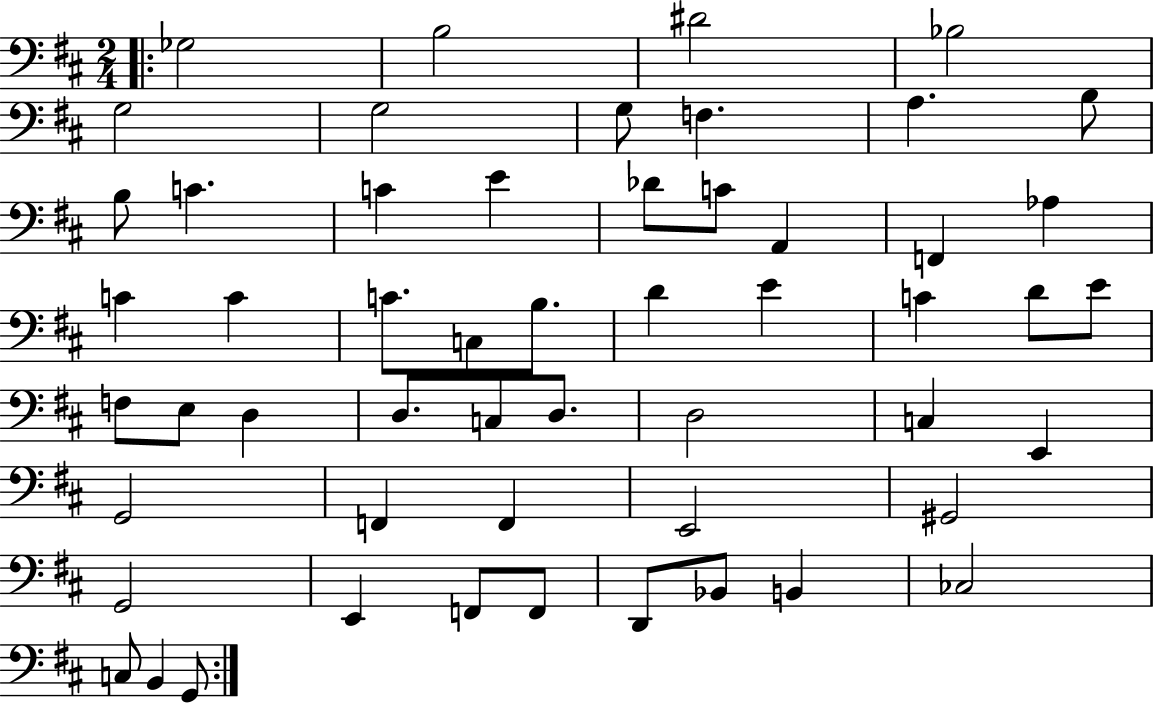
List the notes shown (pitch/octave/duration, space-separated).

Gb3/h B3/h D#4/h Bb3/h G3/h G3/h G3/e F3/q. A3/q. B3/e B3/e C4/q. C4/q E4/q Db4/e C4/e A2/q F2/q Ab3/q C4/q C4/q C4/e. C3/e B3/e. D4/q E4/q C4/q D4/e E4/e F3/e E3/e D3/q D3/e. C3/e D3/e. D3/h C3/q E2/q G2/h F2/q F2/q E2/h G#2/h G2/h E2/q F2/e F2/e D2/e Bb2/e B2/q Cb3/h C3/e B2/q G2/e